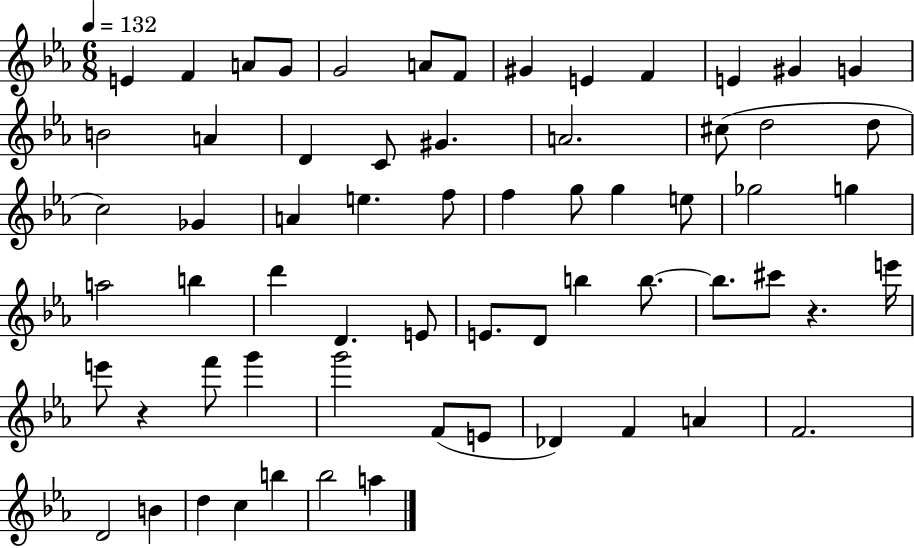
X:1
T:
M:6/8
L:1/8
Q:1/4=132
K:Eb
=E2 F2 =A G | G4 =A F | ^G2 =E2 F2 | =E2 ^G2 =G2 |
=B4 =A2 | D2 C ^G3 | =A6 | (^c d4 d |
c4) _G2 | =A2 =e3 f | f2 g g2 =e | _g4 =g2 |
=a4 =b2 | d'2 D3 =E | =E3/2 D =b2 =b3/2- | =b3/2 ^c' z3 =e'/2 |
=e' z2 f' g'2 | g'4 (F =E | _D2) F2 =A2 | F6 |
D4 =B2 | d2 c2 =b2 | b4 =a2 |]